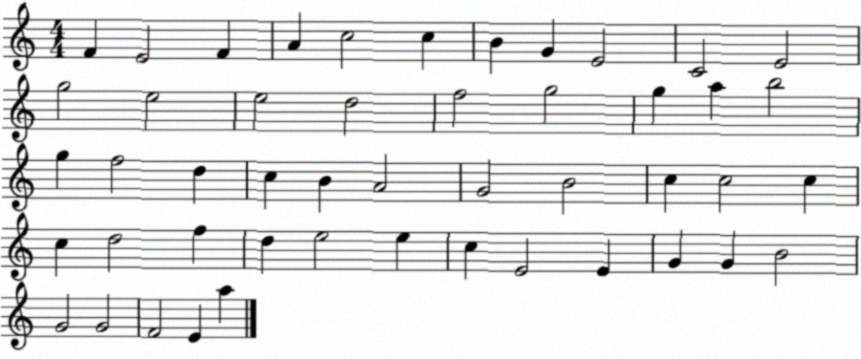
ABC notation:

X:1
T:
M:4/4
L:1/8
K:C
F2 E4 F2 | A2 c4 c2 | B2 G2 E4 | C4 E4 |
g4 e4 | e4 d4 | f4 g4 | g2 a2 b4 |
g2 f4 d2 | c2 B2 A4 | G4 B4 | c2 c4 c2 |
c2 d4 f2 | d2 e4 e2 | c2 E4 E2 | G2 G2 B4 |
G4 G4 | F4 E2 a2 |]